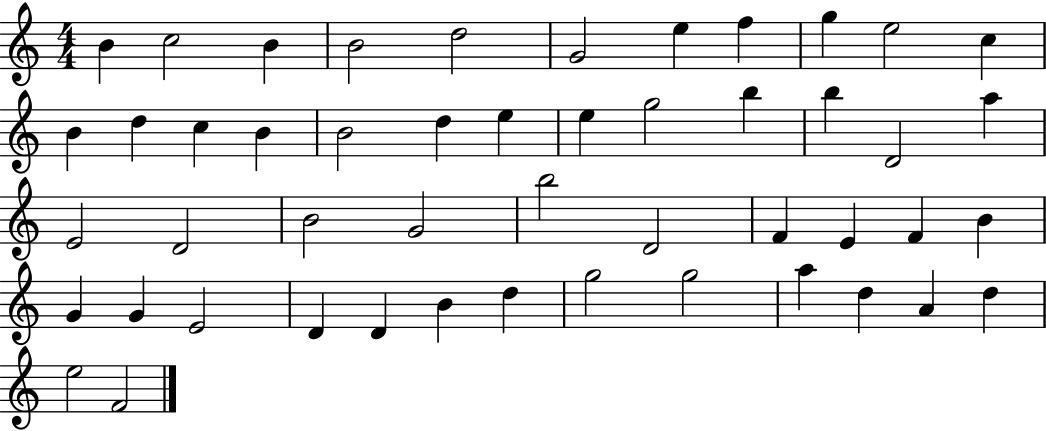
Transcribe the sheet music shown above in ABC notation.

X:1
T:
M:4/4
L:1/8
K:C
B2 c4 B2 | B4 d4 | G4 e2 f2 | g2 e4 c2 |
B2 d2 c2 B2 | B4 d2 e2 | e2 g4 b2 | b2 D4 a2 |
E4 D4 | B4 G4 | b4 D4 | F2 E2 F2 B2 |
G2 G2 E4 | D2 D2 B2 d2 | g4 g4 | a2 d2 A2 d2 |
e4 F4 |]